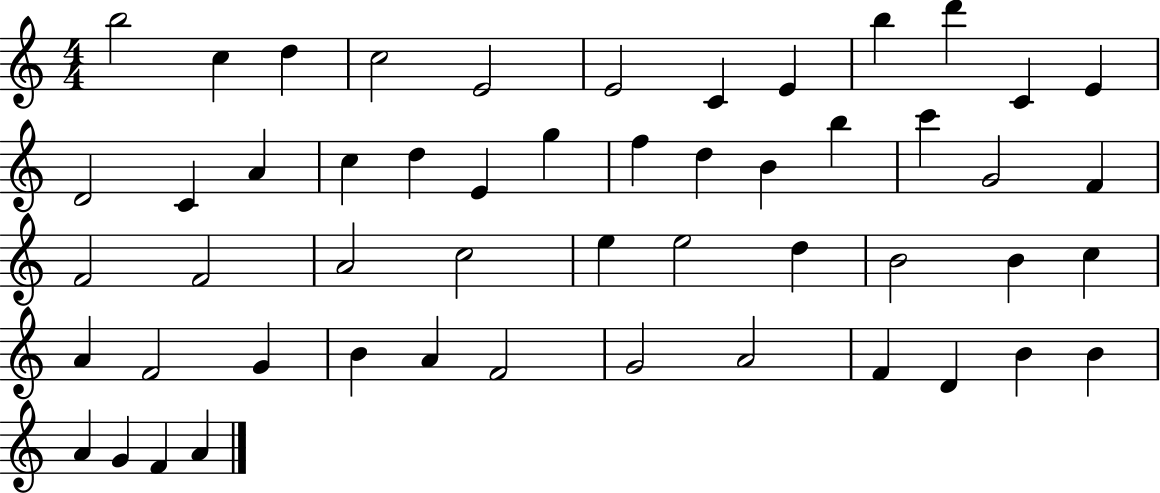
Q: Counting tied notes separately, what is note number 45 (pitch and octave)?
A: F4